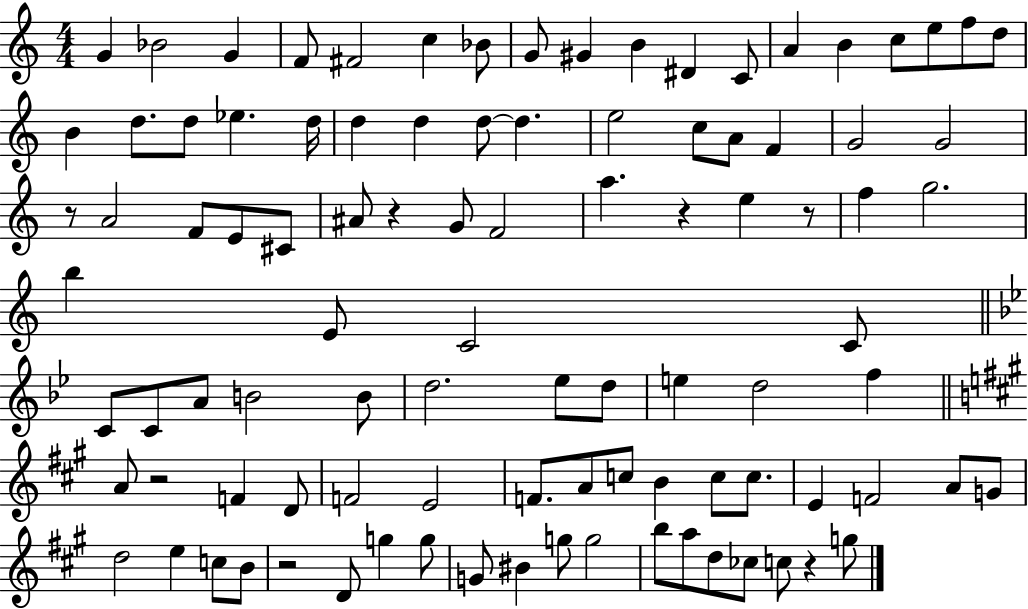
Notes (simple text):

G4/q Bb4/h G4/q F4/e F#4/h C5/q Bb4/e G4/e G#4/q B4/q D#4/q C4/e A4/q B4/q C5/e E5/e F5/e D5/e B4/q D5/e. D5/e Eb5/q. D5/s D5/q D5/q D5/e D5/q. E5/h C5/e A4/e F4/q G4/h G4/h R/e A4/h F4/e E4/e C#4/e A#4/e R/q G4/e F4/h A5/q. R/q E5/q R/e F5/q G5/h. B5/q E4/e C4/h C4/e C4/e C4/e A4/e B4/h B4/e D5/h. Eb5/e D5/e E5/q D5/h F5/q A4/e R/h F4/q D4/e F4/h E4/h F4/e. A4/e C5/e B4/q C5/e C5/e. E4/q F4/h A4/e G4/e D5/h E5/q C5/e B4/e R/h D4/e G5/q G5/e G4/e B#4/q G5/e G5/h B5/e A5/e D5/e Cb5/e C5/e R/q G5/e